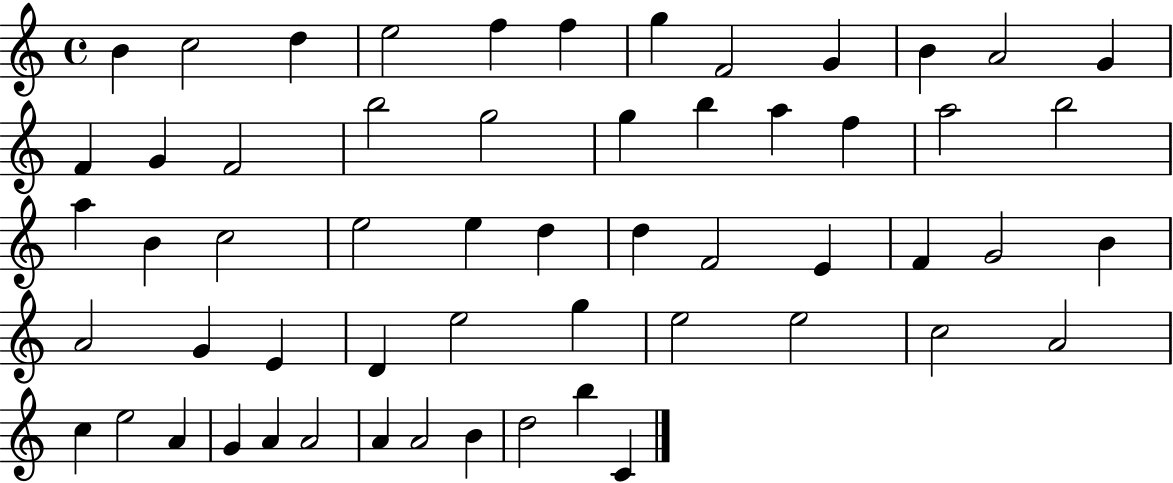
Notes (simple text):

B4/q C5/h D5/q E5/h F5/q F5/q G5/q F4/h G4/q B4/q A4/h G4/q F4/q G4/q F4/h B5/h G5/h G5/q B5/q A5/q F5/q A5/h B5/h A5/q B4/q C5/h E5/h E5/q D5/q D5/q F4/h E4/q F4/q G4/h B4/q A4/h G4/q E4/q D4/q E5/h G5/q E5/h E5/h C5/h A4/h C5/q E5/h A4/q G4/q A4/q A4/h A4/q A4/h B4/q D5/h B5/q C4/q